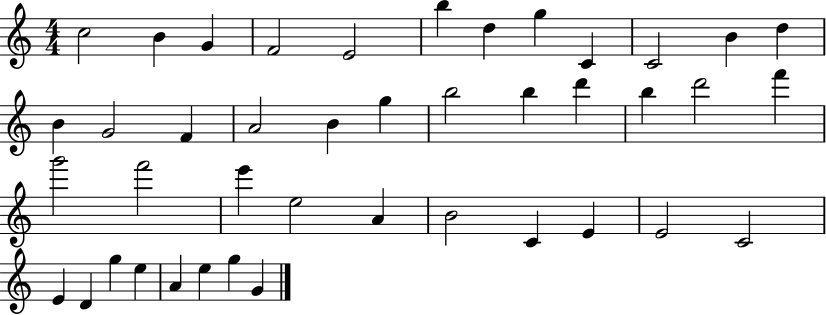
{
  \clef treble
  \numericTimeSignature
  \time 4/4
  \key c \major
  c''2 b'4 g'4 | f'2 e'2 | b''4 d''4 g''4 c'4 | c'2 b'4 d''4 | \break b'4 g'2 f'4 | a'2 b'4 g''4 | b''2 b''4 d'''4 | b''4 d'''2 f'''4 | \break g'''2 f'''2 | e'''4 e''2 a'4 | b'2 c'4 e'4 | e'2 c'2 | \break e'4 d'4 g''4 e''4 | a'4 e''4 g''4 g'4 | \bar "|."
}